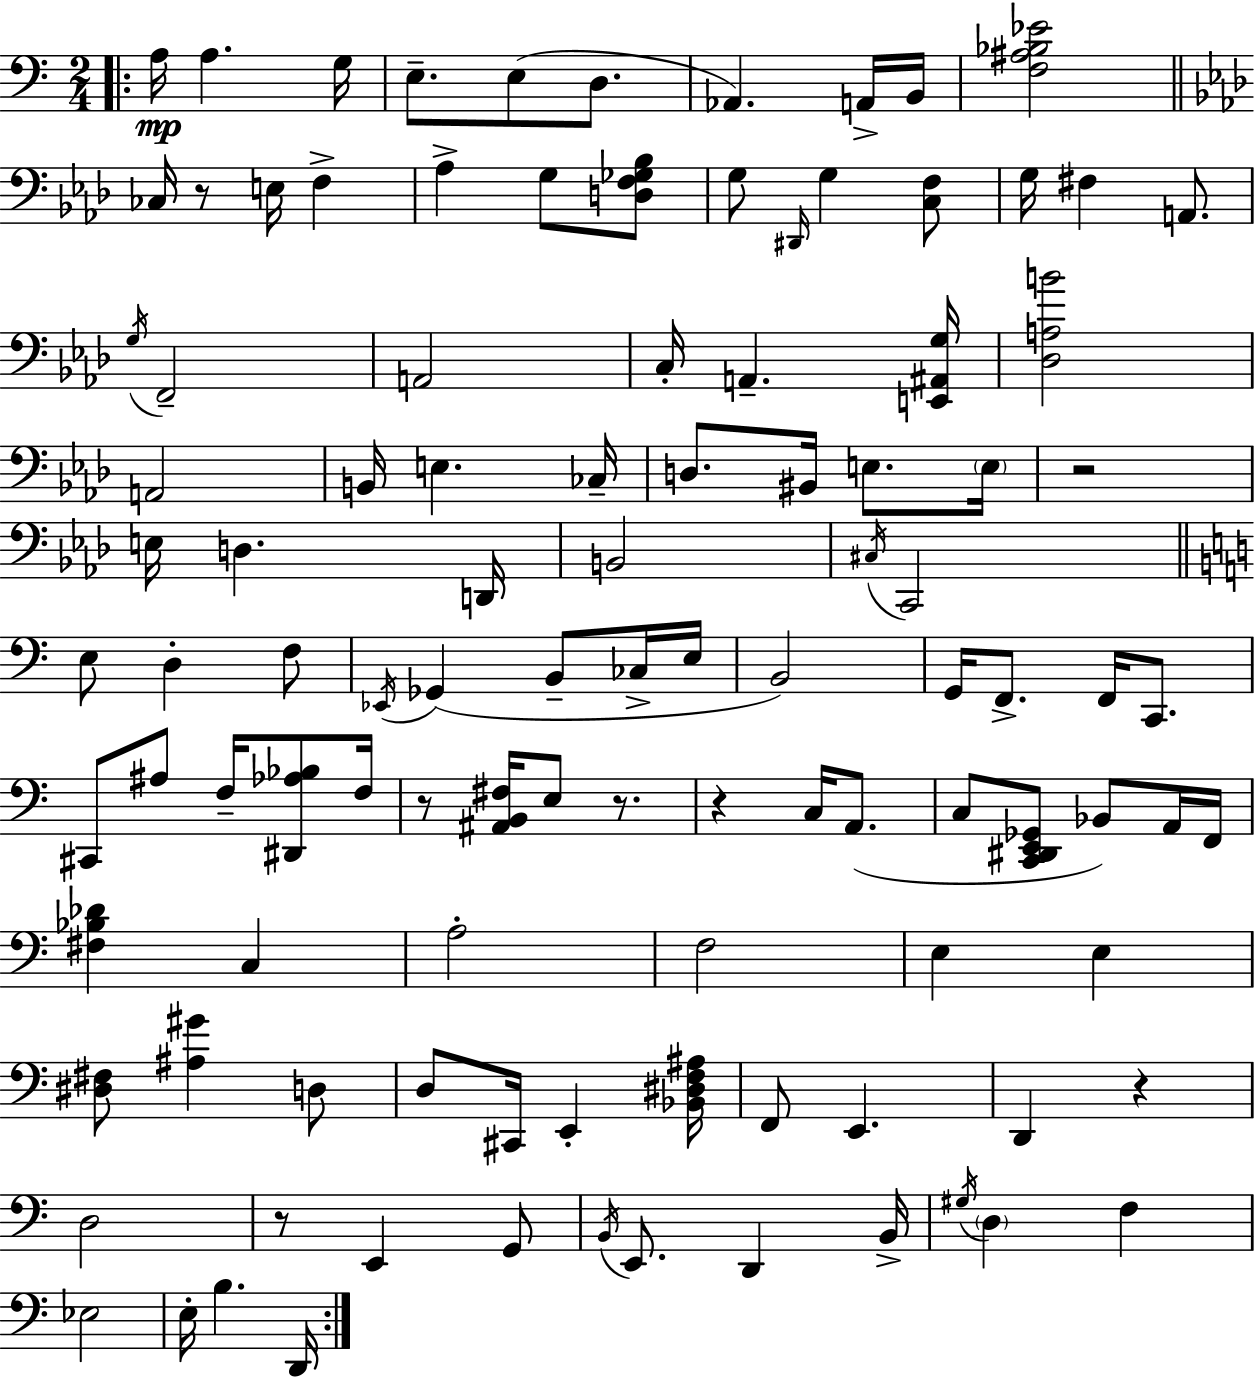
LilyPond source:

{
  \clef bass
  \numericTimeSignature
  \time 2/4
  \key c \major
  \repeat volta 2 { \bar ".|:" a16\mp a4. g16 | e8.-- e8( d8. | aes,4.) a,16-> b,16 | <f ais bes ees'>2 | \break \bar "||" \break \key f \minor ces16 r8 e16 f4-> | aes4-> g8 <d f ges bes>8 | g8 \grace { dis,16 } g4 <c f>8 | g16 fis4 a,8. | \break \acciaccatura { g16 } f,2-- | a,2 | c16-. a,4.-- <e, ais, g>16 | <des a b'>2 | \break a,2 | b,16 e4. ces16-- | d8. bis,16 e8. \parenthesize e16 | r2 | \break e16 d4. d,16 | b,2 | \acciaccatura { cis16 } c,2 | \bar "||" \break \key c \major e8 d4-. f8 | \acciaccatura { ees,16 }( ges,4 b,8-- ces16-> e16 | b,2) | g,16 f,8.-> f,16 c,8. | \break cis,8 ais8 f16-- <dis, aes bes>8 f16 | r8 <ais, b, fis>16 e8 r8. | r4 c16 a,8.( | c8 <c, dis, e, ges,>8 bes,8) a,16 f,16 | \break <fis bes des'>4 c4 | a2-. | f2 | e4 e4 | \break <dis fis>8 <ais gis'>4 d8 | d8 cis,16 e,4-. <bes, dis f ais>16 | f,8 e,4. | d,4 r4 | \break d2 | r8 e,4 g,8 | \acciaccatura { b,16 } e,8. d,4 b,16-> | \acciaccatura { gis16 } \parenthesize d4 f4 | \break ees2 | e16-. b4. d,16 | }
}